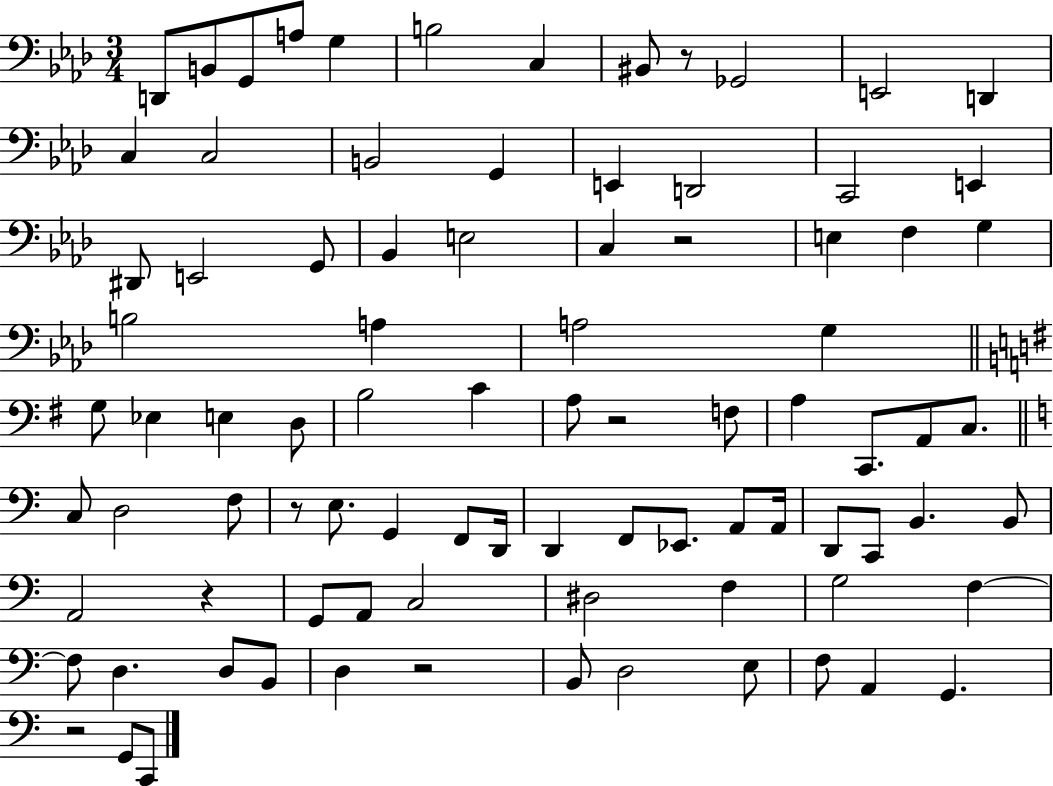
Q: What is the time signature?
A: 3/4